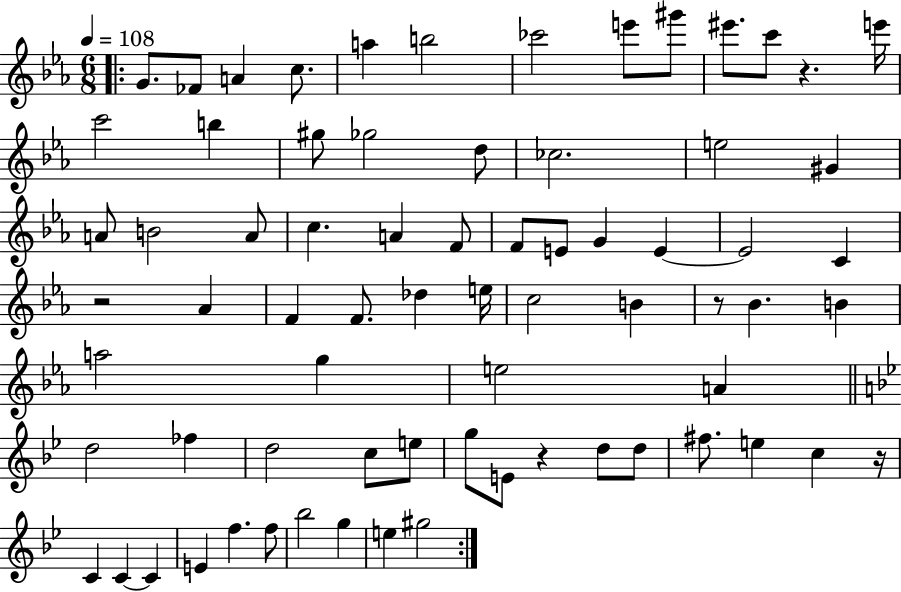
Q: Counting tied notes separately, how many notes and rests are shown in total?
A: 72